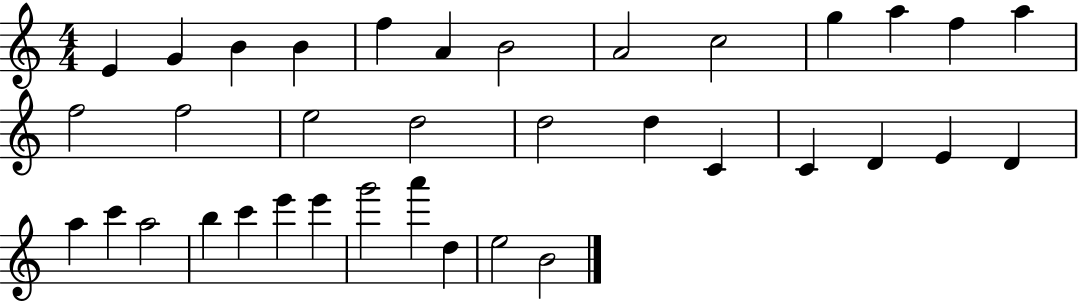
E4/q G4/q B4/q B4/q F5/q A4/q B4/h A4/h C5/h G5/q A5/q F5/q A5/q F5/h F5/h E5/h D5/h D5/h D5/q C4/q C4/q D4/q E4/q D4/q A5/q C6/q A5/h B5/q C6/q E6/q E6/q G6/h A6/q D5/q E5/h B4/h